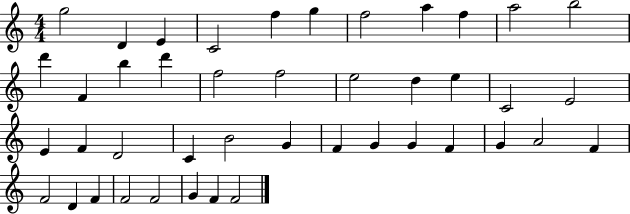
X:1
T:
M:4/4
L:1/8
K:C
g4 D2 E2 | C4 f2 g2 | f4 a2 f2 | a4 b4 |
d'2 F2 b2 d'2 | f4 f4 | e4 d2 e2 | C4 E4 |
E2 F2 D4 | C2 B4 G2 | F2 G2 G2 F2 | G2 A4 F2 |
F4 D2 F2 | F4 F4 | G2 F2 F4 |]